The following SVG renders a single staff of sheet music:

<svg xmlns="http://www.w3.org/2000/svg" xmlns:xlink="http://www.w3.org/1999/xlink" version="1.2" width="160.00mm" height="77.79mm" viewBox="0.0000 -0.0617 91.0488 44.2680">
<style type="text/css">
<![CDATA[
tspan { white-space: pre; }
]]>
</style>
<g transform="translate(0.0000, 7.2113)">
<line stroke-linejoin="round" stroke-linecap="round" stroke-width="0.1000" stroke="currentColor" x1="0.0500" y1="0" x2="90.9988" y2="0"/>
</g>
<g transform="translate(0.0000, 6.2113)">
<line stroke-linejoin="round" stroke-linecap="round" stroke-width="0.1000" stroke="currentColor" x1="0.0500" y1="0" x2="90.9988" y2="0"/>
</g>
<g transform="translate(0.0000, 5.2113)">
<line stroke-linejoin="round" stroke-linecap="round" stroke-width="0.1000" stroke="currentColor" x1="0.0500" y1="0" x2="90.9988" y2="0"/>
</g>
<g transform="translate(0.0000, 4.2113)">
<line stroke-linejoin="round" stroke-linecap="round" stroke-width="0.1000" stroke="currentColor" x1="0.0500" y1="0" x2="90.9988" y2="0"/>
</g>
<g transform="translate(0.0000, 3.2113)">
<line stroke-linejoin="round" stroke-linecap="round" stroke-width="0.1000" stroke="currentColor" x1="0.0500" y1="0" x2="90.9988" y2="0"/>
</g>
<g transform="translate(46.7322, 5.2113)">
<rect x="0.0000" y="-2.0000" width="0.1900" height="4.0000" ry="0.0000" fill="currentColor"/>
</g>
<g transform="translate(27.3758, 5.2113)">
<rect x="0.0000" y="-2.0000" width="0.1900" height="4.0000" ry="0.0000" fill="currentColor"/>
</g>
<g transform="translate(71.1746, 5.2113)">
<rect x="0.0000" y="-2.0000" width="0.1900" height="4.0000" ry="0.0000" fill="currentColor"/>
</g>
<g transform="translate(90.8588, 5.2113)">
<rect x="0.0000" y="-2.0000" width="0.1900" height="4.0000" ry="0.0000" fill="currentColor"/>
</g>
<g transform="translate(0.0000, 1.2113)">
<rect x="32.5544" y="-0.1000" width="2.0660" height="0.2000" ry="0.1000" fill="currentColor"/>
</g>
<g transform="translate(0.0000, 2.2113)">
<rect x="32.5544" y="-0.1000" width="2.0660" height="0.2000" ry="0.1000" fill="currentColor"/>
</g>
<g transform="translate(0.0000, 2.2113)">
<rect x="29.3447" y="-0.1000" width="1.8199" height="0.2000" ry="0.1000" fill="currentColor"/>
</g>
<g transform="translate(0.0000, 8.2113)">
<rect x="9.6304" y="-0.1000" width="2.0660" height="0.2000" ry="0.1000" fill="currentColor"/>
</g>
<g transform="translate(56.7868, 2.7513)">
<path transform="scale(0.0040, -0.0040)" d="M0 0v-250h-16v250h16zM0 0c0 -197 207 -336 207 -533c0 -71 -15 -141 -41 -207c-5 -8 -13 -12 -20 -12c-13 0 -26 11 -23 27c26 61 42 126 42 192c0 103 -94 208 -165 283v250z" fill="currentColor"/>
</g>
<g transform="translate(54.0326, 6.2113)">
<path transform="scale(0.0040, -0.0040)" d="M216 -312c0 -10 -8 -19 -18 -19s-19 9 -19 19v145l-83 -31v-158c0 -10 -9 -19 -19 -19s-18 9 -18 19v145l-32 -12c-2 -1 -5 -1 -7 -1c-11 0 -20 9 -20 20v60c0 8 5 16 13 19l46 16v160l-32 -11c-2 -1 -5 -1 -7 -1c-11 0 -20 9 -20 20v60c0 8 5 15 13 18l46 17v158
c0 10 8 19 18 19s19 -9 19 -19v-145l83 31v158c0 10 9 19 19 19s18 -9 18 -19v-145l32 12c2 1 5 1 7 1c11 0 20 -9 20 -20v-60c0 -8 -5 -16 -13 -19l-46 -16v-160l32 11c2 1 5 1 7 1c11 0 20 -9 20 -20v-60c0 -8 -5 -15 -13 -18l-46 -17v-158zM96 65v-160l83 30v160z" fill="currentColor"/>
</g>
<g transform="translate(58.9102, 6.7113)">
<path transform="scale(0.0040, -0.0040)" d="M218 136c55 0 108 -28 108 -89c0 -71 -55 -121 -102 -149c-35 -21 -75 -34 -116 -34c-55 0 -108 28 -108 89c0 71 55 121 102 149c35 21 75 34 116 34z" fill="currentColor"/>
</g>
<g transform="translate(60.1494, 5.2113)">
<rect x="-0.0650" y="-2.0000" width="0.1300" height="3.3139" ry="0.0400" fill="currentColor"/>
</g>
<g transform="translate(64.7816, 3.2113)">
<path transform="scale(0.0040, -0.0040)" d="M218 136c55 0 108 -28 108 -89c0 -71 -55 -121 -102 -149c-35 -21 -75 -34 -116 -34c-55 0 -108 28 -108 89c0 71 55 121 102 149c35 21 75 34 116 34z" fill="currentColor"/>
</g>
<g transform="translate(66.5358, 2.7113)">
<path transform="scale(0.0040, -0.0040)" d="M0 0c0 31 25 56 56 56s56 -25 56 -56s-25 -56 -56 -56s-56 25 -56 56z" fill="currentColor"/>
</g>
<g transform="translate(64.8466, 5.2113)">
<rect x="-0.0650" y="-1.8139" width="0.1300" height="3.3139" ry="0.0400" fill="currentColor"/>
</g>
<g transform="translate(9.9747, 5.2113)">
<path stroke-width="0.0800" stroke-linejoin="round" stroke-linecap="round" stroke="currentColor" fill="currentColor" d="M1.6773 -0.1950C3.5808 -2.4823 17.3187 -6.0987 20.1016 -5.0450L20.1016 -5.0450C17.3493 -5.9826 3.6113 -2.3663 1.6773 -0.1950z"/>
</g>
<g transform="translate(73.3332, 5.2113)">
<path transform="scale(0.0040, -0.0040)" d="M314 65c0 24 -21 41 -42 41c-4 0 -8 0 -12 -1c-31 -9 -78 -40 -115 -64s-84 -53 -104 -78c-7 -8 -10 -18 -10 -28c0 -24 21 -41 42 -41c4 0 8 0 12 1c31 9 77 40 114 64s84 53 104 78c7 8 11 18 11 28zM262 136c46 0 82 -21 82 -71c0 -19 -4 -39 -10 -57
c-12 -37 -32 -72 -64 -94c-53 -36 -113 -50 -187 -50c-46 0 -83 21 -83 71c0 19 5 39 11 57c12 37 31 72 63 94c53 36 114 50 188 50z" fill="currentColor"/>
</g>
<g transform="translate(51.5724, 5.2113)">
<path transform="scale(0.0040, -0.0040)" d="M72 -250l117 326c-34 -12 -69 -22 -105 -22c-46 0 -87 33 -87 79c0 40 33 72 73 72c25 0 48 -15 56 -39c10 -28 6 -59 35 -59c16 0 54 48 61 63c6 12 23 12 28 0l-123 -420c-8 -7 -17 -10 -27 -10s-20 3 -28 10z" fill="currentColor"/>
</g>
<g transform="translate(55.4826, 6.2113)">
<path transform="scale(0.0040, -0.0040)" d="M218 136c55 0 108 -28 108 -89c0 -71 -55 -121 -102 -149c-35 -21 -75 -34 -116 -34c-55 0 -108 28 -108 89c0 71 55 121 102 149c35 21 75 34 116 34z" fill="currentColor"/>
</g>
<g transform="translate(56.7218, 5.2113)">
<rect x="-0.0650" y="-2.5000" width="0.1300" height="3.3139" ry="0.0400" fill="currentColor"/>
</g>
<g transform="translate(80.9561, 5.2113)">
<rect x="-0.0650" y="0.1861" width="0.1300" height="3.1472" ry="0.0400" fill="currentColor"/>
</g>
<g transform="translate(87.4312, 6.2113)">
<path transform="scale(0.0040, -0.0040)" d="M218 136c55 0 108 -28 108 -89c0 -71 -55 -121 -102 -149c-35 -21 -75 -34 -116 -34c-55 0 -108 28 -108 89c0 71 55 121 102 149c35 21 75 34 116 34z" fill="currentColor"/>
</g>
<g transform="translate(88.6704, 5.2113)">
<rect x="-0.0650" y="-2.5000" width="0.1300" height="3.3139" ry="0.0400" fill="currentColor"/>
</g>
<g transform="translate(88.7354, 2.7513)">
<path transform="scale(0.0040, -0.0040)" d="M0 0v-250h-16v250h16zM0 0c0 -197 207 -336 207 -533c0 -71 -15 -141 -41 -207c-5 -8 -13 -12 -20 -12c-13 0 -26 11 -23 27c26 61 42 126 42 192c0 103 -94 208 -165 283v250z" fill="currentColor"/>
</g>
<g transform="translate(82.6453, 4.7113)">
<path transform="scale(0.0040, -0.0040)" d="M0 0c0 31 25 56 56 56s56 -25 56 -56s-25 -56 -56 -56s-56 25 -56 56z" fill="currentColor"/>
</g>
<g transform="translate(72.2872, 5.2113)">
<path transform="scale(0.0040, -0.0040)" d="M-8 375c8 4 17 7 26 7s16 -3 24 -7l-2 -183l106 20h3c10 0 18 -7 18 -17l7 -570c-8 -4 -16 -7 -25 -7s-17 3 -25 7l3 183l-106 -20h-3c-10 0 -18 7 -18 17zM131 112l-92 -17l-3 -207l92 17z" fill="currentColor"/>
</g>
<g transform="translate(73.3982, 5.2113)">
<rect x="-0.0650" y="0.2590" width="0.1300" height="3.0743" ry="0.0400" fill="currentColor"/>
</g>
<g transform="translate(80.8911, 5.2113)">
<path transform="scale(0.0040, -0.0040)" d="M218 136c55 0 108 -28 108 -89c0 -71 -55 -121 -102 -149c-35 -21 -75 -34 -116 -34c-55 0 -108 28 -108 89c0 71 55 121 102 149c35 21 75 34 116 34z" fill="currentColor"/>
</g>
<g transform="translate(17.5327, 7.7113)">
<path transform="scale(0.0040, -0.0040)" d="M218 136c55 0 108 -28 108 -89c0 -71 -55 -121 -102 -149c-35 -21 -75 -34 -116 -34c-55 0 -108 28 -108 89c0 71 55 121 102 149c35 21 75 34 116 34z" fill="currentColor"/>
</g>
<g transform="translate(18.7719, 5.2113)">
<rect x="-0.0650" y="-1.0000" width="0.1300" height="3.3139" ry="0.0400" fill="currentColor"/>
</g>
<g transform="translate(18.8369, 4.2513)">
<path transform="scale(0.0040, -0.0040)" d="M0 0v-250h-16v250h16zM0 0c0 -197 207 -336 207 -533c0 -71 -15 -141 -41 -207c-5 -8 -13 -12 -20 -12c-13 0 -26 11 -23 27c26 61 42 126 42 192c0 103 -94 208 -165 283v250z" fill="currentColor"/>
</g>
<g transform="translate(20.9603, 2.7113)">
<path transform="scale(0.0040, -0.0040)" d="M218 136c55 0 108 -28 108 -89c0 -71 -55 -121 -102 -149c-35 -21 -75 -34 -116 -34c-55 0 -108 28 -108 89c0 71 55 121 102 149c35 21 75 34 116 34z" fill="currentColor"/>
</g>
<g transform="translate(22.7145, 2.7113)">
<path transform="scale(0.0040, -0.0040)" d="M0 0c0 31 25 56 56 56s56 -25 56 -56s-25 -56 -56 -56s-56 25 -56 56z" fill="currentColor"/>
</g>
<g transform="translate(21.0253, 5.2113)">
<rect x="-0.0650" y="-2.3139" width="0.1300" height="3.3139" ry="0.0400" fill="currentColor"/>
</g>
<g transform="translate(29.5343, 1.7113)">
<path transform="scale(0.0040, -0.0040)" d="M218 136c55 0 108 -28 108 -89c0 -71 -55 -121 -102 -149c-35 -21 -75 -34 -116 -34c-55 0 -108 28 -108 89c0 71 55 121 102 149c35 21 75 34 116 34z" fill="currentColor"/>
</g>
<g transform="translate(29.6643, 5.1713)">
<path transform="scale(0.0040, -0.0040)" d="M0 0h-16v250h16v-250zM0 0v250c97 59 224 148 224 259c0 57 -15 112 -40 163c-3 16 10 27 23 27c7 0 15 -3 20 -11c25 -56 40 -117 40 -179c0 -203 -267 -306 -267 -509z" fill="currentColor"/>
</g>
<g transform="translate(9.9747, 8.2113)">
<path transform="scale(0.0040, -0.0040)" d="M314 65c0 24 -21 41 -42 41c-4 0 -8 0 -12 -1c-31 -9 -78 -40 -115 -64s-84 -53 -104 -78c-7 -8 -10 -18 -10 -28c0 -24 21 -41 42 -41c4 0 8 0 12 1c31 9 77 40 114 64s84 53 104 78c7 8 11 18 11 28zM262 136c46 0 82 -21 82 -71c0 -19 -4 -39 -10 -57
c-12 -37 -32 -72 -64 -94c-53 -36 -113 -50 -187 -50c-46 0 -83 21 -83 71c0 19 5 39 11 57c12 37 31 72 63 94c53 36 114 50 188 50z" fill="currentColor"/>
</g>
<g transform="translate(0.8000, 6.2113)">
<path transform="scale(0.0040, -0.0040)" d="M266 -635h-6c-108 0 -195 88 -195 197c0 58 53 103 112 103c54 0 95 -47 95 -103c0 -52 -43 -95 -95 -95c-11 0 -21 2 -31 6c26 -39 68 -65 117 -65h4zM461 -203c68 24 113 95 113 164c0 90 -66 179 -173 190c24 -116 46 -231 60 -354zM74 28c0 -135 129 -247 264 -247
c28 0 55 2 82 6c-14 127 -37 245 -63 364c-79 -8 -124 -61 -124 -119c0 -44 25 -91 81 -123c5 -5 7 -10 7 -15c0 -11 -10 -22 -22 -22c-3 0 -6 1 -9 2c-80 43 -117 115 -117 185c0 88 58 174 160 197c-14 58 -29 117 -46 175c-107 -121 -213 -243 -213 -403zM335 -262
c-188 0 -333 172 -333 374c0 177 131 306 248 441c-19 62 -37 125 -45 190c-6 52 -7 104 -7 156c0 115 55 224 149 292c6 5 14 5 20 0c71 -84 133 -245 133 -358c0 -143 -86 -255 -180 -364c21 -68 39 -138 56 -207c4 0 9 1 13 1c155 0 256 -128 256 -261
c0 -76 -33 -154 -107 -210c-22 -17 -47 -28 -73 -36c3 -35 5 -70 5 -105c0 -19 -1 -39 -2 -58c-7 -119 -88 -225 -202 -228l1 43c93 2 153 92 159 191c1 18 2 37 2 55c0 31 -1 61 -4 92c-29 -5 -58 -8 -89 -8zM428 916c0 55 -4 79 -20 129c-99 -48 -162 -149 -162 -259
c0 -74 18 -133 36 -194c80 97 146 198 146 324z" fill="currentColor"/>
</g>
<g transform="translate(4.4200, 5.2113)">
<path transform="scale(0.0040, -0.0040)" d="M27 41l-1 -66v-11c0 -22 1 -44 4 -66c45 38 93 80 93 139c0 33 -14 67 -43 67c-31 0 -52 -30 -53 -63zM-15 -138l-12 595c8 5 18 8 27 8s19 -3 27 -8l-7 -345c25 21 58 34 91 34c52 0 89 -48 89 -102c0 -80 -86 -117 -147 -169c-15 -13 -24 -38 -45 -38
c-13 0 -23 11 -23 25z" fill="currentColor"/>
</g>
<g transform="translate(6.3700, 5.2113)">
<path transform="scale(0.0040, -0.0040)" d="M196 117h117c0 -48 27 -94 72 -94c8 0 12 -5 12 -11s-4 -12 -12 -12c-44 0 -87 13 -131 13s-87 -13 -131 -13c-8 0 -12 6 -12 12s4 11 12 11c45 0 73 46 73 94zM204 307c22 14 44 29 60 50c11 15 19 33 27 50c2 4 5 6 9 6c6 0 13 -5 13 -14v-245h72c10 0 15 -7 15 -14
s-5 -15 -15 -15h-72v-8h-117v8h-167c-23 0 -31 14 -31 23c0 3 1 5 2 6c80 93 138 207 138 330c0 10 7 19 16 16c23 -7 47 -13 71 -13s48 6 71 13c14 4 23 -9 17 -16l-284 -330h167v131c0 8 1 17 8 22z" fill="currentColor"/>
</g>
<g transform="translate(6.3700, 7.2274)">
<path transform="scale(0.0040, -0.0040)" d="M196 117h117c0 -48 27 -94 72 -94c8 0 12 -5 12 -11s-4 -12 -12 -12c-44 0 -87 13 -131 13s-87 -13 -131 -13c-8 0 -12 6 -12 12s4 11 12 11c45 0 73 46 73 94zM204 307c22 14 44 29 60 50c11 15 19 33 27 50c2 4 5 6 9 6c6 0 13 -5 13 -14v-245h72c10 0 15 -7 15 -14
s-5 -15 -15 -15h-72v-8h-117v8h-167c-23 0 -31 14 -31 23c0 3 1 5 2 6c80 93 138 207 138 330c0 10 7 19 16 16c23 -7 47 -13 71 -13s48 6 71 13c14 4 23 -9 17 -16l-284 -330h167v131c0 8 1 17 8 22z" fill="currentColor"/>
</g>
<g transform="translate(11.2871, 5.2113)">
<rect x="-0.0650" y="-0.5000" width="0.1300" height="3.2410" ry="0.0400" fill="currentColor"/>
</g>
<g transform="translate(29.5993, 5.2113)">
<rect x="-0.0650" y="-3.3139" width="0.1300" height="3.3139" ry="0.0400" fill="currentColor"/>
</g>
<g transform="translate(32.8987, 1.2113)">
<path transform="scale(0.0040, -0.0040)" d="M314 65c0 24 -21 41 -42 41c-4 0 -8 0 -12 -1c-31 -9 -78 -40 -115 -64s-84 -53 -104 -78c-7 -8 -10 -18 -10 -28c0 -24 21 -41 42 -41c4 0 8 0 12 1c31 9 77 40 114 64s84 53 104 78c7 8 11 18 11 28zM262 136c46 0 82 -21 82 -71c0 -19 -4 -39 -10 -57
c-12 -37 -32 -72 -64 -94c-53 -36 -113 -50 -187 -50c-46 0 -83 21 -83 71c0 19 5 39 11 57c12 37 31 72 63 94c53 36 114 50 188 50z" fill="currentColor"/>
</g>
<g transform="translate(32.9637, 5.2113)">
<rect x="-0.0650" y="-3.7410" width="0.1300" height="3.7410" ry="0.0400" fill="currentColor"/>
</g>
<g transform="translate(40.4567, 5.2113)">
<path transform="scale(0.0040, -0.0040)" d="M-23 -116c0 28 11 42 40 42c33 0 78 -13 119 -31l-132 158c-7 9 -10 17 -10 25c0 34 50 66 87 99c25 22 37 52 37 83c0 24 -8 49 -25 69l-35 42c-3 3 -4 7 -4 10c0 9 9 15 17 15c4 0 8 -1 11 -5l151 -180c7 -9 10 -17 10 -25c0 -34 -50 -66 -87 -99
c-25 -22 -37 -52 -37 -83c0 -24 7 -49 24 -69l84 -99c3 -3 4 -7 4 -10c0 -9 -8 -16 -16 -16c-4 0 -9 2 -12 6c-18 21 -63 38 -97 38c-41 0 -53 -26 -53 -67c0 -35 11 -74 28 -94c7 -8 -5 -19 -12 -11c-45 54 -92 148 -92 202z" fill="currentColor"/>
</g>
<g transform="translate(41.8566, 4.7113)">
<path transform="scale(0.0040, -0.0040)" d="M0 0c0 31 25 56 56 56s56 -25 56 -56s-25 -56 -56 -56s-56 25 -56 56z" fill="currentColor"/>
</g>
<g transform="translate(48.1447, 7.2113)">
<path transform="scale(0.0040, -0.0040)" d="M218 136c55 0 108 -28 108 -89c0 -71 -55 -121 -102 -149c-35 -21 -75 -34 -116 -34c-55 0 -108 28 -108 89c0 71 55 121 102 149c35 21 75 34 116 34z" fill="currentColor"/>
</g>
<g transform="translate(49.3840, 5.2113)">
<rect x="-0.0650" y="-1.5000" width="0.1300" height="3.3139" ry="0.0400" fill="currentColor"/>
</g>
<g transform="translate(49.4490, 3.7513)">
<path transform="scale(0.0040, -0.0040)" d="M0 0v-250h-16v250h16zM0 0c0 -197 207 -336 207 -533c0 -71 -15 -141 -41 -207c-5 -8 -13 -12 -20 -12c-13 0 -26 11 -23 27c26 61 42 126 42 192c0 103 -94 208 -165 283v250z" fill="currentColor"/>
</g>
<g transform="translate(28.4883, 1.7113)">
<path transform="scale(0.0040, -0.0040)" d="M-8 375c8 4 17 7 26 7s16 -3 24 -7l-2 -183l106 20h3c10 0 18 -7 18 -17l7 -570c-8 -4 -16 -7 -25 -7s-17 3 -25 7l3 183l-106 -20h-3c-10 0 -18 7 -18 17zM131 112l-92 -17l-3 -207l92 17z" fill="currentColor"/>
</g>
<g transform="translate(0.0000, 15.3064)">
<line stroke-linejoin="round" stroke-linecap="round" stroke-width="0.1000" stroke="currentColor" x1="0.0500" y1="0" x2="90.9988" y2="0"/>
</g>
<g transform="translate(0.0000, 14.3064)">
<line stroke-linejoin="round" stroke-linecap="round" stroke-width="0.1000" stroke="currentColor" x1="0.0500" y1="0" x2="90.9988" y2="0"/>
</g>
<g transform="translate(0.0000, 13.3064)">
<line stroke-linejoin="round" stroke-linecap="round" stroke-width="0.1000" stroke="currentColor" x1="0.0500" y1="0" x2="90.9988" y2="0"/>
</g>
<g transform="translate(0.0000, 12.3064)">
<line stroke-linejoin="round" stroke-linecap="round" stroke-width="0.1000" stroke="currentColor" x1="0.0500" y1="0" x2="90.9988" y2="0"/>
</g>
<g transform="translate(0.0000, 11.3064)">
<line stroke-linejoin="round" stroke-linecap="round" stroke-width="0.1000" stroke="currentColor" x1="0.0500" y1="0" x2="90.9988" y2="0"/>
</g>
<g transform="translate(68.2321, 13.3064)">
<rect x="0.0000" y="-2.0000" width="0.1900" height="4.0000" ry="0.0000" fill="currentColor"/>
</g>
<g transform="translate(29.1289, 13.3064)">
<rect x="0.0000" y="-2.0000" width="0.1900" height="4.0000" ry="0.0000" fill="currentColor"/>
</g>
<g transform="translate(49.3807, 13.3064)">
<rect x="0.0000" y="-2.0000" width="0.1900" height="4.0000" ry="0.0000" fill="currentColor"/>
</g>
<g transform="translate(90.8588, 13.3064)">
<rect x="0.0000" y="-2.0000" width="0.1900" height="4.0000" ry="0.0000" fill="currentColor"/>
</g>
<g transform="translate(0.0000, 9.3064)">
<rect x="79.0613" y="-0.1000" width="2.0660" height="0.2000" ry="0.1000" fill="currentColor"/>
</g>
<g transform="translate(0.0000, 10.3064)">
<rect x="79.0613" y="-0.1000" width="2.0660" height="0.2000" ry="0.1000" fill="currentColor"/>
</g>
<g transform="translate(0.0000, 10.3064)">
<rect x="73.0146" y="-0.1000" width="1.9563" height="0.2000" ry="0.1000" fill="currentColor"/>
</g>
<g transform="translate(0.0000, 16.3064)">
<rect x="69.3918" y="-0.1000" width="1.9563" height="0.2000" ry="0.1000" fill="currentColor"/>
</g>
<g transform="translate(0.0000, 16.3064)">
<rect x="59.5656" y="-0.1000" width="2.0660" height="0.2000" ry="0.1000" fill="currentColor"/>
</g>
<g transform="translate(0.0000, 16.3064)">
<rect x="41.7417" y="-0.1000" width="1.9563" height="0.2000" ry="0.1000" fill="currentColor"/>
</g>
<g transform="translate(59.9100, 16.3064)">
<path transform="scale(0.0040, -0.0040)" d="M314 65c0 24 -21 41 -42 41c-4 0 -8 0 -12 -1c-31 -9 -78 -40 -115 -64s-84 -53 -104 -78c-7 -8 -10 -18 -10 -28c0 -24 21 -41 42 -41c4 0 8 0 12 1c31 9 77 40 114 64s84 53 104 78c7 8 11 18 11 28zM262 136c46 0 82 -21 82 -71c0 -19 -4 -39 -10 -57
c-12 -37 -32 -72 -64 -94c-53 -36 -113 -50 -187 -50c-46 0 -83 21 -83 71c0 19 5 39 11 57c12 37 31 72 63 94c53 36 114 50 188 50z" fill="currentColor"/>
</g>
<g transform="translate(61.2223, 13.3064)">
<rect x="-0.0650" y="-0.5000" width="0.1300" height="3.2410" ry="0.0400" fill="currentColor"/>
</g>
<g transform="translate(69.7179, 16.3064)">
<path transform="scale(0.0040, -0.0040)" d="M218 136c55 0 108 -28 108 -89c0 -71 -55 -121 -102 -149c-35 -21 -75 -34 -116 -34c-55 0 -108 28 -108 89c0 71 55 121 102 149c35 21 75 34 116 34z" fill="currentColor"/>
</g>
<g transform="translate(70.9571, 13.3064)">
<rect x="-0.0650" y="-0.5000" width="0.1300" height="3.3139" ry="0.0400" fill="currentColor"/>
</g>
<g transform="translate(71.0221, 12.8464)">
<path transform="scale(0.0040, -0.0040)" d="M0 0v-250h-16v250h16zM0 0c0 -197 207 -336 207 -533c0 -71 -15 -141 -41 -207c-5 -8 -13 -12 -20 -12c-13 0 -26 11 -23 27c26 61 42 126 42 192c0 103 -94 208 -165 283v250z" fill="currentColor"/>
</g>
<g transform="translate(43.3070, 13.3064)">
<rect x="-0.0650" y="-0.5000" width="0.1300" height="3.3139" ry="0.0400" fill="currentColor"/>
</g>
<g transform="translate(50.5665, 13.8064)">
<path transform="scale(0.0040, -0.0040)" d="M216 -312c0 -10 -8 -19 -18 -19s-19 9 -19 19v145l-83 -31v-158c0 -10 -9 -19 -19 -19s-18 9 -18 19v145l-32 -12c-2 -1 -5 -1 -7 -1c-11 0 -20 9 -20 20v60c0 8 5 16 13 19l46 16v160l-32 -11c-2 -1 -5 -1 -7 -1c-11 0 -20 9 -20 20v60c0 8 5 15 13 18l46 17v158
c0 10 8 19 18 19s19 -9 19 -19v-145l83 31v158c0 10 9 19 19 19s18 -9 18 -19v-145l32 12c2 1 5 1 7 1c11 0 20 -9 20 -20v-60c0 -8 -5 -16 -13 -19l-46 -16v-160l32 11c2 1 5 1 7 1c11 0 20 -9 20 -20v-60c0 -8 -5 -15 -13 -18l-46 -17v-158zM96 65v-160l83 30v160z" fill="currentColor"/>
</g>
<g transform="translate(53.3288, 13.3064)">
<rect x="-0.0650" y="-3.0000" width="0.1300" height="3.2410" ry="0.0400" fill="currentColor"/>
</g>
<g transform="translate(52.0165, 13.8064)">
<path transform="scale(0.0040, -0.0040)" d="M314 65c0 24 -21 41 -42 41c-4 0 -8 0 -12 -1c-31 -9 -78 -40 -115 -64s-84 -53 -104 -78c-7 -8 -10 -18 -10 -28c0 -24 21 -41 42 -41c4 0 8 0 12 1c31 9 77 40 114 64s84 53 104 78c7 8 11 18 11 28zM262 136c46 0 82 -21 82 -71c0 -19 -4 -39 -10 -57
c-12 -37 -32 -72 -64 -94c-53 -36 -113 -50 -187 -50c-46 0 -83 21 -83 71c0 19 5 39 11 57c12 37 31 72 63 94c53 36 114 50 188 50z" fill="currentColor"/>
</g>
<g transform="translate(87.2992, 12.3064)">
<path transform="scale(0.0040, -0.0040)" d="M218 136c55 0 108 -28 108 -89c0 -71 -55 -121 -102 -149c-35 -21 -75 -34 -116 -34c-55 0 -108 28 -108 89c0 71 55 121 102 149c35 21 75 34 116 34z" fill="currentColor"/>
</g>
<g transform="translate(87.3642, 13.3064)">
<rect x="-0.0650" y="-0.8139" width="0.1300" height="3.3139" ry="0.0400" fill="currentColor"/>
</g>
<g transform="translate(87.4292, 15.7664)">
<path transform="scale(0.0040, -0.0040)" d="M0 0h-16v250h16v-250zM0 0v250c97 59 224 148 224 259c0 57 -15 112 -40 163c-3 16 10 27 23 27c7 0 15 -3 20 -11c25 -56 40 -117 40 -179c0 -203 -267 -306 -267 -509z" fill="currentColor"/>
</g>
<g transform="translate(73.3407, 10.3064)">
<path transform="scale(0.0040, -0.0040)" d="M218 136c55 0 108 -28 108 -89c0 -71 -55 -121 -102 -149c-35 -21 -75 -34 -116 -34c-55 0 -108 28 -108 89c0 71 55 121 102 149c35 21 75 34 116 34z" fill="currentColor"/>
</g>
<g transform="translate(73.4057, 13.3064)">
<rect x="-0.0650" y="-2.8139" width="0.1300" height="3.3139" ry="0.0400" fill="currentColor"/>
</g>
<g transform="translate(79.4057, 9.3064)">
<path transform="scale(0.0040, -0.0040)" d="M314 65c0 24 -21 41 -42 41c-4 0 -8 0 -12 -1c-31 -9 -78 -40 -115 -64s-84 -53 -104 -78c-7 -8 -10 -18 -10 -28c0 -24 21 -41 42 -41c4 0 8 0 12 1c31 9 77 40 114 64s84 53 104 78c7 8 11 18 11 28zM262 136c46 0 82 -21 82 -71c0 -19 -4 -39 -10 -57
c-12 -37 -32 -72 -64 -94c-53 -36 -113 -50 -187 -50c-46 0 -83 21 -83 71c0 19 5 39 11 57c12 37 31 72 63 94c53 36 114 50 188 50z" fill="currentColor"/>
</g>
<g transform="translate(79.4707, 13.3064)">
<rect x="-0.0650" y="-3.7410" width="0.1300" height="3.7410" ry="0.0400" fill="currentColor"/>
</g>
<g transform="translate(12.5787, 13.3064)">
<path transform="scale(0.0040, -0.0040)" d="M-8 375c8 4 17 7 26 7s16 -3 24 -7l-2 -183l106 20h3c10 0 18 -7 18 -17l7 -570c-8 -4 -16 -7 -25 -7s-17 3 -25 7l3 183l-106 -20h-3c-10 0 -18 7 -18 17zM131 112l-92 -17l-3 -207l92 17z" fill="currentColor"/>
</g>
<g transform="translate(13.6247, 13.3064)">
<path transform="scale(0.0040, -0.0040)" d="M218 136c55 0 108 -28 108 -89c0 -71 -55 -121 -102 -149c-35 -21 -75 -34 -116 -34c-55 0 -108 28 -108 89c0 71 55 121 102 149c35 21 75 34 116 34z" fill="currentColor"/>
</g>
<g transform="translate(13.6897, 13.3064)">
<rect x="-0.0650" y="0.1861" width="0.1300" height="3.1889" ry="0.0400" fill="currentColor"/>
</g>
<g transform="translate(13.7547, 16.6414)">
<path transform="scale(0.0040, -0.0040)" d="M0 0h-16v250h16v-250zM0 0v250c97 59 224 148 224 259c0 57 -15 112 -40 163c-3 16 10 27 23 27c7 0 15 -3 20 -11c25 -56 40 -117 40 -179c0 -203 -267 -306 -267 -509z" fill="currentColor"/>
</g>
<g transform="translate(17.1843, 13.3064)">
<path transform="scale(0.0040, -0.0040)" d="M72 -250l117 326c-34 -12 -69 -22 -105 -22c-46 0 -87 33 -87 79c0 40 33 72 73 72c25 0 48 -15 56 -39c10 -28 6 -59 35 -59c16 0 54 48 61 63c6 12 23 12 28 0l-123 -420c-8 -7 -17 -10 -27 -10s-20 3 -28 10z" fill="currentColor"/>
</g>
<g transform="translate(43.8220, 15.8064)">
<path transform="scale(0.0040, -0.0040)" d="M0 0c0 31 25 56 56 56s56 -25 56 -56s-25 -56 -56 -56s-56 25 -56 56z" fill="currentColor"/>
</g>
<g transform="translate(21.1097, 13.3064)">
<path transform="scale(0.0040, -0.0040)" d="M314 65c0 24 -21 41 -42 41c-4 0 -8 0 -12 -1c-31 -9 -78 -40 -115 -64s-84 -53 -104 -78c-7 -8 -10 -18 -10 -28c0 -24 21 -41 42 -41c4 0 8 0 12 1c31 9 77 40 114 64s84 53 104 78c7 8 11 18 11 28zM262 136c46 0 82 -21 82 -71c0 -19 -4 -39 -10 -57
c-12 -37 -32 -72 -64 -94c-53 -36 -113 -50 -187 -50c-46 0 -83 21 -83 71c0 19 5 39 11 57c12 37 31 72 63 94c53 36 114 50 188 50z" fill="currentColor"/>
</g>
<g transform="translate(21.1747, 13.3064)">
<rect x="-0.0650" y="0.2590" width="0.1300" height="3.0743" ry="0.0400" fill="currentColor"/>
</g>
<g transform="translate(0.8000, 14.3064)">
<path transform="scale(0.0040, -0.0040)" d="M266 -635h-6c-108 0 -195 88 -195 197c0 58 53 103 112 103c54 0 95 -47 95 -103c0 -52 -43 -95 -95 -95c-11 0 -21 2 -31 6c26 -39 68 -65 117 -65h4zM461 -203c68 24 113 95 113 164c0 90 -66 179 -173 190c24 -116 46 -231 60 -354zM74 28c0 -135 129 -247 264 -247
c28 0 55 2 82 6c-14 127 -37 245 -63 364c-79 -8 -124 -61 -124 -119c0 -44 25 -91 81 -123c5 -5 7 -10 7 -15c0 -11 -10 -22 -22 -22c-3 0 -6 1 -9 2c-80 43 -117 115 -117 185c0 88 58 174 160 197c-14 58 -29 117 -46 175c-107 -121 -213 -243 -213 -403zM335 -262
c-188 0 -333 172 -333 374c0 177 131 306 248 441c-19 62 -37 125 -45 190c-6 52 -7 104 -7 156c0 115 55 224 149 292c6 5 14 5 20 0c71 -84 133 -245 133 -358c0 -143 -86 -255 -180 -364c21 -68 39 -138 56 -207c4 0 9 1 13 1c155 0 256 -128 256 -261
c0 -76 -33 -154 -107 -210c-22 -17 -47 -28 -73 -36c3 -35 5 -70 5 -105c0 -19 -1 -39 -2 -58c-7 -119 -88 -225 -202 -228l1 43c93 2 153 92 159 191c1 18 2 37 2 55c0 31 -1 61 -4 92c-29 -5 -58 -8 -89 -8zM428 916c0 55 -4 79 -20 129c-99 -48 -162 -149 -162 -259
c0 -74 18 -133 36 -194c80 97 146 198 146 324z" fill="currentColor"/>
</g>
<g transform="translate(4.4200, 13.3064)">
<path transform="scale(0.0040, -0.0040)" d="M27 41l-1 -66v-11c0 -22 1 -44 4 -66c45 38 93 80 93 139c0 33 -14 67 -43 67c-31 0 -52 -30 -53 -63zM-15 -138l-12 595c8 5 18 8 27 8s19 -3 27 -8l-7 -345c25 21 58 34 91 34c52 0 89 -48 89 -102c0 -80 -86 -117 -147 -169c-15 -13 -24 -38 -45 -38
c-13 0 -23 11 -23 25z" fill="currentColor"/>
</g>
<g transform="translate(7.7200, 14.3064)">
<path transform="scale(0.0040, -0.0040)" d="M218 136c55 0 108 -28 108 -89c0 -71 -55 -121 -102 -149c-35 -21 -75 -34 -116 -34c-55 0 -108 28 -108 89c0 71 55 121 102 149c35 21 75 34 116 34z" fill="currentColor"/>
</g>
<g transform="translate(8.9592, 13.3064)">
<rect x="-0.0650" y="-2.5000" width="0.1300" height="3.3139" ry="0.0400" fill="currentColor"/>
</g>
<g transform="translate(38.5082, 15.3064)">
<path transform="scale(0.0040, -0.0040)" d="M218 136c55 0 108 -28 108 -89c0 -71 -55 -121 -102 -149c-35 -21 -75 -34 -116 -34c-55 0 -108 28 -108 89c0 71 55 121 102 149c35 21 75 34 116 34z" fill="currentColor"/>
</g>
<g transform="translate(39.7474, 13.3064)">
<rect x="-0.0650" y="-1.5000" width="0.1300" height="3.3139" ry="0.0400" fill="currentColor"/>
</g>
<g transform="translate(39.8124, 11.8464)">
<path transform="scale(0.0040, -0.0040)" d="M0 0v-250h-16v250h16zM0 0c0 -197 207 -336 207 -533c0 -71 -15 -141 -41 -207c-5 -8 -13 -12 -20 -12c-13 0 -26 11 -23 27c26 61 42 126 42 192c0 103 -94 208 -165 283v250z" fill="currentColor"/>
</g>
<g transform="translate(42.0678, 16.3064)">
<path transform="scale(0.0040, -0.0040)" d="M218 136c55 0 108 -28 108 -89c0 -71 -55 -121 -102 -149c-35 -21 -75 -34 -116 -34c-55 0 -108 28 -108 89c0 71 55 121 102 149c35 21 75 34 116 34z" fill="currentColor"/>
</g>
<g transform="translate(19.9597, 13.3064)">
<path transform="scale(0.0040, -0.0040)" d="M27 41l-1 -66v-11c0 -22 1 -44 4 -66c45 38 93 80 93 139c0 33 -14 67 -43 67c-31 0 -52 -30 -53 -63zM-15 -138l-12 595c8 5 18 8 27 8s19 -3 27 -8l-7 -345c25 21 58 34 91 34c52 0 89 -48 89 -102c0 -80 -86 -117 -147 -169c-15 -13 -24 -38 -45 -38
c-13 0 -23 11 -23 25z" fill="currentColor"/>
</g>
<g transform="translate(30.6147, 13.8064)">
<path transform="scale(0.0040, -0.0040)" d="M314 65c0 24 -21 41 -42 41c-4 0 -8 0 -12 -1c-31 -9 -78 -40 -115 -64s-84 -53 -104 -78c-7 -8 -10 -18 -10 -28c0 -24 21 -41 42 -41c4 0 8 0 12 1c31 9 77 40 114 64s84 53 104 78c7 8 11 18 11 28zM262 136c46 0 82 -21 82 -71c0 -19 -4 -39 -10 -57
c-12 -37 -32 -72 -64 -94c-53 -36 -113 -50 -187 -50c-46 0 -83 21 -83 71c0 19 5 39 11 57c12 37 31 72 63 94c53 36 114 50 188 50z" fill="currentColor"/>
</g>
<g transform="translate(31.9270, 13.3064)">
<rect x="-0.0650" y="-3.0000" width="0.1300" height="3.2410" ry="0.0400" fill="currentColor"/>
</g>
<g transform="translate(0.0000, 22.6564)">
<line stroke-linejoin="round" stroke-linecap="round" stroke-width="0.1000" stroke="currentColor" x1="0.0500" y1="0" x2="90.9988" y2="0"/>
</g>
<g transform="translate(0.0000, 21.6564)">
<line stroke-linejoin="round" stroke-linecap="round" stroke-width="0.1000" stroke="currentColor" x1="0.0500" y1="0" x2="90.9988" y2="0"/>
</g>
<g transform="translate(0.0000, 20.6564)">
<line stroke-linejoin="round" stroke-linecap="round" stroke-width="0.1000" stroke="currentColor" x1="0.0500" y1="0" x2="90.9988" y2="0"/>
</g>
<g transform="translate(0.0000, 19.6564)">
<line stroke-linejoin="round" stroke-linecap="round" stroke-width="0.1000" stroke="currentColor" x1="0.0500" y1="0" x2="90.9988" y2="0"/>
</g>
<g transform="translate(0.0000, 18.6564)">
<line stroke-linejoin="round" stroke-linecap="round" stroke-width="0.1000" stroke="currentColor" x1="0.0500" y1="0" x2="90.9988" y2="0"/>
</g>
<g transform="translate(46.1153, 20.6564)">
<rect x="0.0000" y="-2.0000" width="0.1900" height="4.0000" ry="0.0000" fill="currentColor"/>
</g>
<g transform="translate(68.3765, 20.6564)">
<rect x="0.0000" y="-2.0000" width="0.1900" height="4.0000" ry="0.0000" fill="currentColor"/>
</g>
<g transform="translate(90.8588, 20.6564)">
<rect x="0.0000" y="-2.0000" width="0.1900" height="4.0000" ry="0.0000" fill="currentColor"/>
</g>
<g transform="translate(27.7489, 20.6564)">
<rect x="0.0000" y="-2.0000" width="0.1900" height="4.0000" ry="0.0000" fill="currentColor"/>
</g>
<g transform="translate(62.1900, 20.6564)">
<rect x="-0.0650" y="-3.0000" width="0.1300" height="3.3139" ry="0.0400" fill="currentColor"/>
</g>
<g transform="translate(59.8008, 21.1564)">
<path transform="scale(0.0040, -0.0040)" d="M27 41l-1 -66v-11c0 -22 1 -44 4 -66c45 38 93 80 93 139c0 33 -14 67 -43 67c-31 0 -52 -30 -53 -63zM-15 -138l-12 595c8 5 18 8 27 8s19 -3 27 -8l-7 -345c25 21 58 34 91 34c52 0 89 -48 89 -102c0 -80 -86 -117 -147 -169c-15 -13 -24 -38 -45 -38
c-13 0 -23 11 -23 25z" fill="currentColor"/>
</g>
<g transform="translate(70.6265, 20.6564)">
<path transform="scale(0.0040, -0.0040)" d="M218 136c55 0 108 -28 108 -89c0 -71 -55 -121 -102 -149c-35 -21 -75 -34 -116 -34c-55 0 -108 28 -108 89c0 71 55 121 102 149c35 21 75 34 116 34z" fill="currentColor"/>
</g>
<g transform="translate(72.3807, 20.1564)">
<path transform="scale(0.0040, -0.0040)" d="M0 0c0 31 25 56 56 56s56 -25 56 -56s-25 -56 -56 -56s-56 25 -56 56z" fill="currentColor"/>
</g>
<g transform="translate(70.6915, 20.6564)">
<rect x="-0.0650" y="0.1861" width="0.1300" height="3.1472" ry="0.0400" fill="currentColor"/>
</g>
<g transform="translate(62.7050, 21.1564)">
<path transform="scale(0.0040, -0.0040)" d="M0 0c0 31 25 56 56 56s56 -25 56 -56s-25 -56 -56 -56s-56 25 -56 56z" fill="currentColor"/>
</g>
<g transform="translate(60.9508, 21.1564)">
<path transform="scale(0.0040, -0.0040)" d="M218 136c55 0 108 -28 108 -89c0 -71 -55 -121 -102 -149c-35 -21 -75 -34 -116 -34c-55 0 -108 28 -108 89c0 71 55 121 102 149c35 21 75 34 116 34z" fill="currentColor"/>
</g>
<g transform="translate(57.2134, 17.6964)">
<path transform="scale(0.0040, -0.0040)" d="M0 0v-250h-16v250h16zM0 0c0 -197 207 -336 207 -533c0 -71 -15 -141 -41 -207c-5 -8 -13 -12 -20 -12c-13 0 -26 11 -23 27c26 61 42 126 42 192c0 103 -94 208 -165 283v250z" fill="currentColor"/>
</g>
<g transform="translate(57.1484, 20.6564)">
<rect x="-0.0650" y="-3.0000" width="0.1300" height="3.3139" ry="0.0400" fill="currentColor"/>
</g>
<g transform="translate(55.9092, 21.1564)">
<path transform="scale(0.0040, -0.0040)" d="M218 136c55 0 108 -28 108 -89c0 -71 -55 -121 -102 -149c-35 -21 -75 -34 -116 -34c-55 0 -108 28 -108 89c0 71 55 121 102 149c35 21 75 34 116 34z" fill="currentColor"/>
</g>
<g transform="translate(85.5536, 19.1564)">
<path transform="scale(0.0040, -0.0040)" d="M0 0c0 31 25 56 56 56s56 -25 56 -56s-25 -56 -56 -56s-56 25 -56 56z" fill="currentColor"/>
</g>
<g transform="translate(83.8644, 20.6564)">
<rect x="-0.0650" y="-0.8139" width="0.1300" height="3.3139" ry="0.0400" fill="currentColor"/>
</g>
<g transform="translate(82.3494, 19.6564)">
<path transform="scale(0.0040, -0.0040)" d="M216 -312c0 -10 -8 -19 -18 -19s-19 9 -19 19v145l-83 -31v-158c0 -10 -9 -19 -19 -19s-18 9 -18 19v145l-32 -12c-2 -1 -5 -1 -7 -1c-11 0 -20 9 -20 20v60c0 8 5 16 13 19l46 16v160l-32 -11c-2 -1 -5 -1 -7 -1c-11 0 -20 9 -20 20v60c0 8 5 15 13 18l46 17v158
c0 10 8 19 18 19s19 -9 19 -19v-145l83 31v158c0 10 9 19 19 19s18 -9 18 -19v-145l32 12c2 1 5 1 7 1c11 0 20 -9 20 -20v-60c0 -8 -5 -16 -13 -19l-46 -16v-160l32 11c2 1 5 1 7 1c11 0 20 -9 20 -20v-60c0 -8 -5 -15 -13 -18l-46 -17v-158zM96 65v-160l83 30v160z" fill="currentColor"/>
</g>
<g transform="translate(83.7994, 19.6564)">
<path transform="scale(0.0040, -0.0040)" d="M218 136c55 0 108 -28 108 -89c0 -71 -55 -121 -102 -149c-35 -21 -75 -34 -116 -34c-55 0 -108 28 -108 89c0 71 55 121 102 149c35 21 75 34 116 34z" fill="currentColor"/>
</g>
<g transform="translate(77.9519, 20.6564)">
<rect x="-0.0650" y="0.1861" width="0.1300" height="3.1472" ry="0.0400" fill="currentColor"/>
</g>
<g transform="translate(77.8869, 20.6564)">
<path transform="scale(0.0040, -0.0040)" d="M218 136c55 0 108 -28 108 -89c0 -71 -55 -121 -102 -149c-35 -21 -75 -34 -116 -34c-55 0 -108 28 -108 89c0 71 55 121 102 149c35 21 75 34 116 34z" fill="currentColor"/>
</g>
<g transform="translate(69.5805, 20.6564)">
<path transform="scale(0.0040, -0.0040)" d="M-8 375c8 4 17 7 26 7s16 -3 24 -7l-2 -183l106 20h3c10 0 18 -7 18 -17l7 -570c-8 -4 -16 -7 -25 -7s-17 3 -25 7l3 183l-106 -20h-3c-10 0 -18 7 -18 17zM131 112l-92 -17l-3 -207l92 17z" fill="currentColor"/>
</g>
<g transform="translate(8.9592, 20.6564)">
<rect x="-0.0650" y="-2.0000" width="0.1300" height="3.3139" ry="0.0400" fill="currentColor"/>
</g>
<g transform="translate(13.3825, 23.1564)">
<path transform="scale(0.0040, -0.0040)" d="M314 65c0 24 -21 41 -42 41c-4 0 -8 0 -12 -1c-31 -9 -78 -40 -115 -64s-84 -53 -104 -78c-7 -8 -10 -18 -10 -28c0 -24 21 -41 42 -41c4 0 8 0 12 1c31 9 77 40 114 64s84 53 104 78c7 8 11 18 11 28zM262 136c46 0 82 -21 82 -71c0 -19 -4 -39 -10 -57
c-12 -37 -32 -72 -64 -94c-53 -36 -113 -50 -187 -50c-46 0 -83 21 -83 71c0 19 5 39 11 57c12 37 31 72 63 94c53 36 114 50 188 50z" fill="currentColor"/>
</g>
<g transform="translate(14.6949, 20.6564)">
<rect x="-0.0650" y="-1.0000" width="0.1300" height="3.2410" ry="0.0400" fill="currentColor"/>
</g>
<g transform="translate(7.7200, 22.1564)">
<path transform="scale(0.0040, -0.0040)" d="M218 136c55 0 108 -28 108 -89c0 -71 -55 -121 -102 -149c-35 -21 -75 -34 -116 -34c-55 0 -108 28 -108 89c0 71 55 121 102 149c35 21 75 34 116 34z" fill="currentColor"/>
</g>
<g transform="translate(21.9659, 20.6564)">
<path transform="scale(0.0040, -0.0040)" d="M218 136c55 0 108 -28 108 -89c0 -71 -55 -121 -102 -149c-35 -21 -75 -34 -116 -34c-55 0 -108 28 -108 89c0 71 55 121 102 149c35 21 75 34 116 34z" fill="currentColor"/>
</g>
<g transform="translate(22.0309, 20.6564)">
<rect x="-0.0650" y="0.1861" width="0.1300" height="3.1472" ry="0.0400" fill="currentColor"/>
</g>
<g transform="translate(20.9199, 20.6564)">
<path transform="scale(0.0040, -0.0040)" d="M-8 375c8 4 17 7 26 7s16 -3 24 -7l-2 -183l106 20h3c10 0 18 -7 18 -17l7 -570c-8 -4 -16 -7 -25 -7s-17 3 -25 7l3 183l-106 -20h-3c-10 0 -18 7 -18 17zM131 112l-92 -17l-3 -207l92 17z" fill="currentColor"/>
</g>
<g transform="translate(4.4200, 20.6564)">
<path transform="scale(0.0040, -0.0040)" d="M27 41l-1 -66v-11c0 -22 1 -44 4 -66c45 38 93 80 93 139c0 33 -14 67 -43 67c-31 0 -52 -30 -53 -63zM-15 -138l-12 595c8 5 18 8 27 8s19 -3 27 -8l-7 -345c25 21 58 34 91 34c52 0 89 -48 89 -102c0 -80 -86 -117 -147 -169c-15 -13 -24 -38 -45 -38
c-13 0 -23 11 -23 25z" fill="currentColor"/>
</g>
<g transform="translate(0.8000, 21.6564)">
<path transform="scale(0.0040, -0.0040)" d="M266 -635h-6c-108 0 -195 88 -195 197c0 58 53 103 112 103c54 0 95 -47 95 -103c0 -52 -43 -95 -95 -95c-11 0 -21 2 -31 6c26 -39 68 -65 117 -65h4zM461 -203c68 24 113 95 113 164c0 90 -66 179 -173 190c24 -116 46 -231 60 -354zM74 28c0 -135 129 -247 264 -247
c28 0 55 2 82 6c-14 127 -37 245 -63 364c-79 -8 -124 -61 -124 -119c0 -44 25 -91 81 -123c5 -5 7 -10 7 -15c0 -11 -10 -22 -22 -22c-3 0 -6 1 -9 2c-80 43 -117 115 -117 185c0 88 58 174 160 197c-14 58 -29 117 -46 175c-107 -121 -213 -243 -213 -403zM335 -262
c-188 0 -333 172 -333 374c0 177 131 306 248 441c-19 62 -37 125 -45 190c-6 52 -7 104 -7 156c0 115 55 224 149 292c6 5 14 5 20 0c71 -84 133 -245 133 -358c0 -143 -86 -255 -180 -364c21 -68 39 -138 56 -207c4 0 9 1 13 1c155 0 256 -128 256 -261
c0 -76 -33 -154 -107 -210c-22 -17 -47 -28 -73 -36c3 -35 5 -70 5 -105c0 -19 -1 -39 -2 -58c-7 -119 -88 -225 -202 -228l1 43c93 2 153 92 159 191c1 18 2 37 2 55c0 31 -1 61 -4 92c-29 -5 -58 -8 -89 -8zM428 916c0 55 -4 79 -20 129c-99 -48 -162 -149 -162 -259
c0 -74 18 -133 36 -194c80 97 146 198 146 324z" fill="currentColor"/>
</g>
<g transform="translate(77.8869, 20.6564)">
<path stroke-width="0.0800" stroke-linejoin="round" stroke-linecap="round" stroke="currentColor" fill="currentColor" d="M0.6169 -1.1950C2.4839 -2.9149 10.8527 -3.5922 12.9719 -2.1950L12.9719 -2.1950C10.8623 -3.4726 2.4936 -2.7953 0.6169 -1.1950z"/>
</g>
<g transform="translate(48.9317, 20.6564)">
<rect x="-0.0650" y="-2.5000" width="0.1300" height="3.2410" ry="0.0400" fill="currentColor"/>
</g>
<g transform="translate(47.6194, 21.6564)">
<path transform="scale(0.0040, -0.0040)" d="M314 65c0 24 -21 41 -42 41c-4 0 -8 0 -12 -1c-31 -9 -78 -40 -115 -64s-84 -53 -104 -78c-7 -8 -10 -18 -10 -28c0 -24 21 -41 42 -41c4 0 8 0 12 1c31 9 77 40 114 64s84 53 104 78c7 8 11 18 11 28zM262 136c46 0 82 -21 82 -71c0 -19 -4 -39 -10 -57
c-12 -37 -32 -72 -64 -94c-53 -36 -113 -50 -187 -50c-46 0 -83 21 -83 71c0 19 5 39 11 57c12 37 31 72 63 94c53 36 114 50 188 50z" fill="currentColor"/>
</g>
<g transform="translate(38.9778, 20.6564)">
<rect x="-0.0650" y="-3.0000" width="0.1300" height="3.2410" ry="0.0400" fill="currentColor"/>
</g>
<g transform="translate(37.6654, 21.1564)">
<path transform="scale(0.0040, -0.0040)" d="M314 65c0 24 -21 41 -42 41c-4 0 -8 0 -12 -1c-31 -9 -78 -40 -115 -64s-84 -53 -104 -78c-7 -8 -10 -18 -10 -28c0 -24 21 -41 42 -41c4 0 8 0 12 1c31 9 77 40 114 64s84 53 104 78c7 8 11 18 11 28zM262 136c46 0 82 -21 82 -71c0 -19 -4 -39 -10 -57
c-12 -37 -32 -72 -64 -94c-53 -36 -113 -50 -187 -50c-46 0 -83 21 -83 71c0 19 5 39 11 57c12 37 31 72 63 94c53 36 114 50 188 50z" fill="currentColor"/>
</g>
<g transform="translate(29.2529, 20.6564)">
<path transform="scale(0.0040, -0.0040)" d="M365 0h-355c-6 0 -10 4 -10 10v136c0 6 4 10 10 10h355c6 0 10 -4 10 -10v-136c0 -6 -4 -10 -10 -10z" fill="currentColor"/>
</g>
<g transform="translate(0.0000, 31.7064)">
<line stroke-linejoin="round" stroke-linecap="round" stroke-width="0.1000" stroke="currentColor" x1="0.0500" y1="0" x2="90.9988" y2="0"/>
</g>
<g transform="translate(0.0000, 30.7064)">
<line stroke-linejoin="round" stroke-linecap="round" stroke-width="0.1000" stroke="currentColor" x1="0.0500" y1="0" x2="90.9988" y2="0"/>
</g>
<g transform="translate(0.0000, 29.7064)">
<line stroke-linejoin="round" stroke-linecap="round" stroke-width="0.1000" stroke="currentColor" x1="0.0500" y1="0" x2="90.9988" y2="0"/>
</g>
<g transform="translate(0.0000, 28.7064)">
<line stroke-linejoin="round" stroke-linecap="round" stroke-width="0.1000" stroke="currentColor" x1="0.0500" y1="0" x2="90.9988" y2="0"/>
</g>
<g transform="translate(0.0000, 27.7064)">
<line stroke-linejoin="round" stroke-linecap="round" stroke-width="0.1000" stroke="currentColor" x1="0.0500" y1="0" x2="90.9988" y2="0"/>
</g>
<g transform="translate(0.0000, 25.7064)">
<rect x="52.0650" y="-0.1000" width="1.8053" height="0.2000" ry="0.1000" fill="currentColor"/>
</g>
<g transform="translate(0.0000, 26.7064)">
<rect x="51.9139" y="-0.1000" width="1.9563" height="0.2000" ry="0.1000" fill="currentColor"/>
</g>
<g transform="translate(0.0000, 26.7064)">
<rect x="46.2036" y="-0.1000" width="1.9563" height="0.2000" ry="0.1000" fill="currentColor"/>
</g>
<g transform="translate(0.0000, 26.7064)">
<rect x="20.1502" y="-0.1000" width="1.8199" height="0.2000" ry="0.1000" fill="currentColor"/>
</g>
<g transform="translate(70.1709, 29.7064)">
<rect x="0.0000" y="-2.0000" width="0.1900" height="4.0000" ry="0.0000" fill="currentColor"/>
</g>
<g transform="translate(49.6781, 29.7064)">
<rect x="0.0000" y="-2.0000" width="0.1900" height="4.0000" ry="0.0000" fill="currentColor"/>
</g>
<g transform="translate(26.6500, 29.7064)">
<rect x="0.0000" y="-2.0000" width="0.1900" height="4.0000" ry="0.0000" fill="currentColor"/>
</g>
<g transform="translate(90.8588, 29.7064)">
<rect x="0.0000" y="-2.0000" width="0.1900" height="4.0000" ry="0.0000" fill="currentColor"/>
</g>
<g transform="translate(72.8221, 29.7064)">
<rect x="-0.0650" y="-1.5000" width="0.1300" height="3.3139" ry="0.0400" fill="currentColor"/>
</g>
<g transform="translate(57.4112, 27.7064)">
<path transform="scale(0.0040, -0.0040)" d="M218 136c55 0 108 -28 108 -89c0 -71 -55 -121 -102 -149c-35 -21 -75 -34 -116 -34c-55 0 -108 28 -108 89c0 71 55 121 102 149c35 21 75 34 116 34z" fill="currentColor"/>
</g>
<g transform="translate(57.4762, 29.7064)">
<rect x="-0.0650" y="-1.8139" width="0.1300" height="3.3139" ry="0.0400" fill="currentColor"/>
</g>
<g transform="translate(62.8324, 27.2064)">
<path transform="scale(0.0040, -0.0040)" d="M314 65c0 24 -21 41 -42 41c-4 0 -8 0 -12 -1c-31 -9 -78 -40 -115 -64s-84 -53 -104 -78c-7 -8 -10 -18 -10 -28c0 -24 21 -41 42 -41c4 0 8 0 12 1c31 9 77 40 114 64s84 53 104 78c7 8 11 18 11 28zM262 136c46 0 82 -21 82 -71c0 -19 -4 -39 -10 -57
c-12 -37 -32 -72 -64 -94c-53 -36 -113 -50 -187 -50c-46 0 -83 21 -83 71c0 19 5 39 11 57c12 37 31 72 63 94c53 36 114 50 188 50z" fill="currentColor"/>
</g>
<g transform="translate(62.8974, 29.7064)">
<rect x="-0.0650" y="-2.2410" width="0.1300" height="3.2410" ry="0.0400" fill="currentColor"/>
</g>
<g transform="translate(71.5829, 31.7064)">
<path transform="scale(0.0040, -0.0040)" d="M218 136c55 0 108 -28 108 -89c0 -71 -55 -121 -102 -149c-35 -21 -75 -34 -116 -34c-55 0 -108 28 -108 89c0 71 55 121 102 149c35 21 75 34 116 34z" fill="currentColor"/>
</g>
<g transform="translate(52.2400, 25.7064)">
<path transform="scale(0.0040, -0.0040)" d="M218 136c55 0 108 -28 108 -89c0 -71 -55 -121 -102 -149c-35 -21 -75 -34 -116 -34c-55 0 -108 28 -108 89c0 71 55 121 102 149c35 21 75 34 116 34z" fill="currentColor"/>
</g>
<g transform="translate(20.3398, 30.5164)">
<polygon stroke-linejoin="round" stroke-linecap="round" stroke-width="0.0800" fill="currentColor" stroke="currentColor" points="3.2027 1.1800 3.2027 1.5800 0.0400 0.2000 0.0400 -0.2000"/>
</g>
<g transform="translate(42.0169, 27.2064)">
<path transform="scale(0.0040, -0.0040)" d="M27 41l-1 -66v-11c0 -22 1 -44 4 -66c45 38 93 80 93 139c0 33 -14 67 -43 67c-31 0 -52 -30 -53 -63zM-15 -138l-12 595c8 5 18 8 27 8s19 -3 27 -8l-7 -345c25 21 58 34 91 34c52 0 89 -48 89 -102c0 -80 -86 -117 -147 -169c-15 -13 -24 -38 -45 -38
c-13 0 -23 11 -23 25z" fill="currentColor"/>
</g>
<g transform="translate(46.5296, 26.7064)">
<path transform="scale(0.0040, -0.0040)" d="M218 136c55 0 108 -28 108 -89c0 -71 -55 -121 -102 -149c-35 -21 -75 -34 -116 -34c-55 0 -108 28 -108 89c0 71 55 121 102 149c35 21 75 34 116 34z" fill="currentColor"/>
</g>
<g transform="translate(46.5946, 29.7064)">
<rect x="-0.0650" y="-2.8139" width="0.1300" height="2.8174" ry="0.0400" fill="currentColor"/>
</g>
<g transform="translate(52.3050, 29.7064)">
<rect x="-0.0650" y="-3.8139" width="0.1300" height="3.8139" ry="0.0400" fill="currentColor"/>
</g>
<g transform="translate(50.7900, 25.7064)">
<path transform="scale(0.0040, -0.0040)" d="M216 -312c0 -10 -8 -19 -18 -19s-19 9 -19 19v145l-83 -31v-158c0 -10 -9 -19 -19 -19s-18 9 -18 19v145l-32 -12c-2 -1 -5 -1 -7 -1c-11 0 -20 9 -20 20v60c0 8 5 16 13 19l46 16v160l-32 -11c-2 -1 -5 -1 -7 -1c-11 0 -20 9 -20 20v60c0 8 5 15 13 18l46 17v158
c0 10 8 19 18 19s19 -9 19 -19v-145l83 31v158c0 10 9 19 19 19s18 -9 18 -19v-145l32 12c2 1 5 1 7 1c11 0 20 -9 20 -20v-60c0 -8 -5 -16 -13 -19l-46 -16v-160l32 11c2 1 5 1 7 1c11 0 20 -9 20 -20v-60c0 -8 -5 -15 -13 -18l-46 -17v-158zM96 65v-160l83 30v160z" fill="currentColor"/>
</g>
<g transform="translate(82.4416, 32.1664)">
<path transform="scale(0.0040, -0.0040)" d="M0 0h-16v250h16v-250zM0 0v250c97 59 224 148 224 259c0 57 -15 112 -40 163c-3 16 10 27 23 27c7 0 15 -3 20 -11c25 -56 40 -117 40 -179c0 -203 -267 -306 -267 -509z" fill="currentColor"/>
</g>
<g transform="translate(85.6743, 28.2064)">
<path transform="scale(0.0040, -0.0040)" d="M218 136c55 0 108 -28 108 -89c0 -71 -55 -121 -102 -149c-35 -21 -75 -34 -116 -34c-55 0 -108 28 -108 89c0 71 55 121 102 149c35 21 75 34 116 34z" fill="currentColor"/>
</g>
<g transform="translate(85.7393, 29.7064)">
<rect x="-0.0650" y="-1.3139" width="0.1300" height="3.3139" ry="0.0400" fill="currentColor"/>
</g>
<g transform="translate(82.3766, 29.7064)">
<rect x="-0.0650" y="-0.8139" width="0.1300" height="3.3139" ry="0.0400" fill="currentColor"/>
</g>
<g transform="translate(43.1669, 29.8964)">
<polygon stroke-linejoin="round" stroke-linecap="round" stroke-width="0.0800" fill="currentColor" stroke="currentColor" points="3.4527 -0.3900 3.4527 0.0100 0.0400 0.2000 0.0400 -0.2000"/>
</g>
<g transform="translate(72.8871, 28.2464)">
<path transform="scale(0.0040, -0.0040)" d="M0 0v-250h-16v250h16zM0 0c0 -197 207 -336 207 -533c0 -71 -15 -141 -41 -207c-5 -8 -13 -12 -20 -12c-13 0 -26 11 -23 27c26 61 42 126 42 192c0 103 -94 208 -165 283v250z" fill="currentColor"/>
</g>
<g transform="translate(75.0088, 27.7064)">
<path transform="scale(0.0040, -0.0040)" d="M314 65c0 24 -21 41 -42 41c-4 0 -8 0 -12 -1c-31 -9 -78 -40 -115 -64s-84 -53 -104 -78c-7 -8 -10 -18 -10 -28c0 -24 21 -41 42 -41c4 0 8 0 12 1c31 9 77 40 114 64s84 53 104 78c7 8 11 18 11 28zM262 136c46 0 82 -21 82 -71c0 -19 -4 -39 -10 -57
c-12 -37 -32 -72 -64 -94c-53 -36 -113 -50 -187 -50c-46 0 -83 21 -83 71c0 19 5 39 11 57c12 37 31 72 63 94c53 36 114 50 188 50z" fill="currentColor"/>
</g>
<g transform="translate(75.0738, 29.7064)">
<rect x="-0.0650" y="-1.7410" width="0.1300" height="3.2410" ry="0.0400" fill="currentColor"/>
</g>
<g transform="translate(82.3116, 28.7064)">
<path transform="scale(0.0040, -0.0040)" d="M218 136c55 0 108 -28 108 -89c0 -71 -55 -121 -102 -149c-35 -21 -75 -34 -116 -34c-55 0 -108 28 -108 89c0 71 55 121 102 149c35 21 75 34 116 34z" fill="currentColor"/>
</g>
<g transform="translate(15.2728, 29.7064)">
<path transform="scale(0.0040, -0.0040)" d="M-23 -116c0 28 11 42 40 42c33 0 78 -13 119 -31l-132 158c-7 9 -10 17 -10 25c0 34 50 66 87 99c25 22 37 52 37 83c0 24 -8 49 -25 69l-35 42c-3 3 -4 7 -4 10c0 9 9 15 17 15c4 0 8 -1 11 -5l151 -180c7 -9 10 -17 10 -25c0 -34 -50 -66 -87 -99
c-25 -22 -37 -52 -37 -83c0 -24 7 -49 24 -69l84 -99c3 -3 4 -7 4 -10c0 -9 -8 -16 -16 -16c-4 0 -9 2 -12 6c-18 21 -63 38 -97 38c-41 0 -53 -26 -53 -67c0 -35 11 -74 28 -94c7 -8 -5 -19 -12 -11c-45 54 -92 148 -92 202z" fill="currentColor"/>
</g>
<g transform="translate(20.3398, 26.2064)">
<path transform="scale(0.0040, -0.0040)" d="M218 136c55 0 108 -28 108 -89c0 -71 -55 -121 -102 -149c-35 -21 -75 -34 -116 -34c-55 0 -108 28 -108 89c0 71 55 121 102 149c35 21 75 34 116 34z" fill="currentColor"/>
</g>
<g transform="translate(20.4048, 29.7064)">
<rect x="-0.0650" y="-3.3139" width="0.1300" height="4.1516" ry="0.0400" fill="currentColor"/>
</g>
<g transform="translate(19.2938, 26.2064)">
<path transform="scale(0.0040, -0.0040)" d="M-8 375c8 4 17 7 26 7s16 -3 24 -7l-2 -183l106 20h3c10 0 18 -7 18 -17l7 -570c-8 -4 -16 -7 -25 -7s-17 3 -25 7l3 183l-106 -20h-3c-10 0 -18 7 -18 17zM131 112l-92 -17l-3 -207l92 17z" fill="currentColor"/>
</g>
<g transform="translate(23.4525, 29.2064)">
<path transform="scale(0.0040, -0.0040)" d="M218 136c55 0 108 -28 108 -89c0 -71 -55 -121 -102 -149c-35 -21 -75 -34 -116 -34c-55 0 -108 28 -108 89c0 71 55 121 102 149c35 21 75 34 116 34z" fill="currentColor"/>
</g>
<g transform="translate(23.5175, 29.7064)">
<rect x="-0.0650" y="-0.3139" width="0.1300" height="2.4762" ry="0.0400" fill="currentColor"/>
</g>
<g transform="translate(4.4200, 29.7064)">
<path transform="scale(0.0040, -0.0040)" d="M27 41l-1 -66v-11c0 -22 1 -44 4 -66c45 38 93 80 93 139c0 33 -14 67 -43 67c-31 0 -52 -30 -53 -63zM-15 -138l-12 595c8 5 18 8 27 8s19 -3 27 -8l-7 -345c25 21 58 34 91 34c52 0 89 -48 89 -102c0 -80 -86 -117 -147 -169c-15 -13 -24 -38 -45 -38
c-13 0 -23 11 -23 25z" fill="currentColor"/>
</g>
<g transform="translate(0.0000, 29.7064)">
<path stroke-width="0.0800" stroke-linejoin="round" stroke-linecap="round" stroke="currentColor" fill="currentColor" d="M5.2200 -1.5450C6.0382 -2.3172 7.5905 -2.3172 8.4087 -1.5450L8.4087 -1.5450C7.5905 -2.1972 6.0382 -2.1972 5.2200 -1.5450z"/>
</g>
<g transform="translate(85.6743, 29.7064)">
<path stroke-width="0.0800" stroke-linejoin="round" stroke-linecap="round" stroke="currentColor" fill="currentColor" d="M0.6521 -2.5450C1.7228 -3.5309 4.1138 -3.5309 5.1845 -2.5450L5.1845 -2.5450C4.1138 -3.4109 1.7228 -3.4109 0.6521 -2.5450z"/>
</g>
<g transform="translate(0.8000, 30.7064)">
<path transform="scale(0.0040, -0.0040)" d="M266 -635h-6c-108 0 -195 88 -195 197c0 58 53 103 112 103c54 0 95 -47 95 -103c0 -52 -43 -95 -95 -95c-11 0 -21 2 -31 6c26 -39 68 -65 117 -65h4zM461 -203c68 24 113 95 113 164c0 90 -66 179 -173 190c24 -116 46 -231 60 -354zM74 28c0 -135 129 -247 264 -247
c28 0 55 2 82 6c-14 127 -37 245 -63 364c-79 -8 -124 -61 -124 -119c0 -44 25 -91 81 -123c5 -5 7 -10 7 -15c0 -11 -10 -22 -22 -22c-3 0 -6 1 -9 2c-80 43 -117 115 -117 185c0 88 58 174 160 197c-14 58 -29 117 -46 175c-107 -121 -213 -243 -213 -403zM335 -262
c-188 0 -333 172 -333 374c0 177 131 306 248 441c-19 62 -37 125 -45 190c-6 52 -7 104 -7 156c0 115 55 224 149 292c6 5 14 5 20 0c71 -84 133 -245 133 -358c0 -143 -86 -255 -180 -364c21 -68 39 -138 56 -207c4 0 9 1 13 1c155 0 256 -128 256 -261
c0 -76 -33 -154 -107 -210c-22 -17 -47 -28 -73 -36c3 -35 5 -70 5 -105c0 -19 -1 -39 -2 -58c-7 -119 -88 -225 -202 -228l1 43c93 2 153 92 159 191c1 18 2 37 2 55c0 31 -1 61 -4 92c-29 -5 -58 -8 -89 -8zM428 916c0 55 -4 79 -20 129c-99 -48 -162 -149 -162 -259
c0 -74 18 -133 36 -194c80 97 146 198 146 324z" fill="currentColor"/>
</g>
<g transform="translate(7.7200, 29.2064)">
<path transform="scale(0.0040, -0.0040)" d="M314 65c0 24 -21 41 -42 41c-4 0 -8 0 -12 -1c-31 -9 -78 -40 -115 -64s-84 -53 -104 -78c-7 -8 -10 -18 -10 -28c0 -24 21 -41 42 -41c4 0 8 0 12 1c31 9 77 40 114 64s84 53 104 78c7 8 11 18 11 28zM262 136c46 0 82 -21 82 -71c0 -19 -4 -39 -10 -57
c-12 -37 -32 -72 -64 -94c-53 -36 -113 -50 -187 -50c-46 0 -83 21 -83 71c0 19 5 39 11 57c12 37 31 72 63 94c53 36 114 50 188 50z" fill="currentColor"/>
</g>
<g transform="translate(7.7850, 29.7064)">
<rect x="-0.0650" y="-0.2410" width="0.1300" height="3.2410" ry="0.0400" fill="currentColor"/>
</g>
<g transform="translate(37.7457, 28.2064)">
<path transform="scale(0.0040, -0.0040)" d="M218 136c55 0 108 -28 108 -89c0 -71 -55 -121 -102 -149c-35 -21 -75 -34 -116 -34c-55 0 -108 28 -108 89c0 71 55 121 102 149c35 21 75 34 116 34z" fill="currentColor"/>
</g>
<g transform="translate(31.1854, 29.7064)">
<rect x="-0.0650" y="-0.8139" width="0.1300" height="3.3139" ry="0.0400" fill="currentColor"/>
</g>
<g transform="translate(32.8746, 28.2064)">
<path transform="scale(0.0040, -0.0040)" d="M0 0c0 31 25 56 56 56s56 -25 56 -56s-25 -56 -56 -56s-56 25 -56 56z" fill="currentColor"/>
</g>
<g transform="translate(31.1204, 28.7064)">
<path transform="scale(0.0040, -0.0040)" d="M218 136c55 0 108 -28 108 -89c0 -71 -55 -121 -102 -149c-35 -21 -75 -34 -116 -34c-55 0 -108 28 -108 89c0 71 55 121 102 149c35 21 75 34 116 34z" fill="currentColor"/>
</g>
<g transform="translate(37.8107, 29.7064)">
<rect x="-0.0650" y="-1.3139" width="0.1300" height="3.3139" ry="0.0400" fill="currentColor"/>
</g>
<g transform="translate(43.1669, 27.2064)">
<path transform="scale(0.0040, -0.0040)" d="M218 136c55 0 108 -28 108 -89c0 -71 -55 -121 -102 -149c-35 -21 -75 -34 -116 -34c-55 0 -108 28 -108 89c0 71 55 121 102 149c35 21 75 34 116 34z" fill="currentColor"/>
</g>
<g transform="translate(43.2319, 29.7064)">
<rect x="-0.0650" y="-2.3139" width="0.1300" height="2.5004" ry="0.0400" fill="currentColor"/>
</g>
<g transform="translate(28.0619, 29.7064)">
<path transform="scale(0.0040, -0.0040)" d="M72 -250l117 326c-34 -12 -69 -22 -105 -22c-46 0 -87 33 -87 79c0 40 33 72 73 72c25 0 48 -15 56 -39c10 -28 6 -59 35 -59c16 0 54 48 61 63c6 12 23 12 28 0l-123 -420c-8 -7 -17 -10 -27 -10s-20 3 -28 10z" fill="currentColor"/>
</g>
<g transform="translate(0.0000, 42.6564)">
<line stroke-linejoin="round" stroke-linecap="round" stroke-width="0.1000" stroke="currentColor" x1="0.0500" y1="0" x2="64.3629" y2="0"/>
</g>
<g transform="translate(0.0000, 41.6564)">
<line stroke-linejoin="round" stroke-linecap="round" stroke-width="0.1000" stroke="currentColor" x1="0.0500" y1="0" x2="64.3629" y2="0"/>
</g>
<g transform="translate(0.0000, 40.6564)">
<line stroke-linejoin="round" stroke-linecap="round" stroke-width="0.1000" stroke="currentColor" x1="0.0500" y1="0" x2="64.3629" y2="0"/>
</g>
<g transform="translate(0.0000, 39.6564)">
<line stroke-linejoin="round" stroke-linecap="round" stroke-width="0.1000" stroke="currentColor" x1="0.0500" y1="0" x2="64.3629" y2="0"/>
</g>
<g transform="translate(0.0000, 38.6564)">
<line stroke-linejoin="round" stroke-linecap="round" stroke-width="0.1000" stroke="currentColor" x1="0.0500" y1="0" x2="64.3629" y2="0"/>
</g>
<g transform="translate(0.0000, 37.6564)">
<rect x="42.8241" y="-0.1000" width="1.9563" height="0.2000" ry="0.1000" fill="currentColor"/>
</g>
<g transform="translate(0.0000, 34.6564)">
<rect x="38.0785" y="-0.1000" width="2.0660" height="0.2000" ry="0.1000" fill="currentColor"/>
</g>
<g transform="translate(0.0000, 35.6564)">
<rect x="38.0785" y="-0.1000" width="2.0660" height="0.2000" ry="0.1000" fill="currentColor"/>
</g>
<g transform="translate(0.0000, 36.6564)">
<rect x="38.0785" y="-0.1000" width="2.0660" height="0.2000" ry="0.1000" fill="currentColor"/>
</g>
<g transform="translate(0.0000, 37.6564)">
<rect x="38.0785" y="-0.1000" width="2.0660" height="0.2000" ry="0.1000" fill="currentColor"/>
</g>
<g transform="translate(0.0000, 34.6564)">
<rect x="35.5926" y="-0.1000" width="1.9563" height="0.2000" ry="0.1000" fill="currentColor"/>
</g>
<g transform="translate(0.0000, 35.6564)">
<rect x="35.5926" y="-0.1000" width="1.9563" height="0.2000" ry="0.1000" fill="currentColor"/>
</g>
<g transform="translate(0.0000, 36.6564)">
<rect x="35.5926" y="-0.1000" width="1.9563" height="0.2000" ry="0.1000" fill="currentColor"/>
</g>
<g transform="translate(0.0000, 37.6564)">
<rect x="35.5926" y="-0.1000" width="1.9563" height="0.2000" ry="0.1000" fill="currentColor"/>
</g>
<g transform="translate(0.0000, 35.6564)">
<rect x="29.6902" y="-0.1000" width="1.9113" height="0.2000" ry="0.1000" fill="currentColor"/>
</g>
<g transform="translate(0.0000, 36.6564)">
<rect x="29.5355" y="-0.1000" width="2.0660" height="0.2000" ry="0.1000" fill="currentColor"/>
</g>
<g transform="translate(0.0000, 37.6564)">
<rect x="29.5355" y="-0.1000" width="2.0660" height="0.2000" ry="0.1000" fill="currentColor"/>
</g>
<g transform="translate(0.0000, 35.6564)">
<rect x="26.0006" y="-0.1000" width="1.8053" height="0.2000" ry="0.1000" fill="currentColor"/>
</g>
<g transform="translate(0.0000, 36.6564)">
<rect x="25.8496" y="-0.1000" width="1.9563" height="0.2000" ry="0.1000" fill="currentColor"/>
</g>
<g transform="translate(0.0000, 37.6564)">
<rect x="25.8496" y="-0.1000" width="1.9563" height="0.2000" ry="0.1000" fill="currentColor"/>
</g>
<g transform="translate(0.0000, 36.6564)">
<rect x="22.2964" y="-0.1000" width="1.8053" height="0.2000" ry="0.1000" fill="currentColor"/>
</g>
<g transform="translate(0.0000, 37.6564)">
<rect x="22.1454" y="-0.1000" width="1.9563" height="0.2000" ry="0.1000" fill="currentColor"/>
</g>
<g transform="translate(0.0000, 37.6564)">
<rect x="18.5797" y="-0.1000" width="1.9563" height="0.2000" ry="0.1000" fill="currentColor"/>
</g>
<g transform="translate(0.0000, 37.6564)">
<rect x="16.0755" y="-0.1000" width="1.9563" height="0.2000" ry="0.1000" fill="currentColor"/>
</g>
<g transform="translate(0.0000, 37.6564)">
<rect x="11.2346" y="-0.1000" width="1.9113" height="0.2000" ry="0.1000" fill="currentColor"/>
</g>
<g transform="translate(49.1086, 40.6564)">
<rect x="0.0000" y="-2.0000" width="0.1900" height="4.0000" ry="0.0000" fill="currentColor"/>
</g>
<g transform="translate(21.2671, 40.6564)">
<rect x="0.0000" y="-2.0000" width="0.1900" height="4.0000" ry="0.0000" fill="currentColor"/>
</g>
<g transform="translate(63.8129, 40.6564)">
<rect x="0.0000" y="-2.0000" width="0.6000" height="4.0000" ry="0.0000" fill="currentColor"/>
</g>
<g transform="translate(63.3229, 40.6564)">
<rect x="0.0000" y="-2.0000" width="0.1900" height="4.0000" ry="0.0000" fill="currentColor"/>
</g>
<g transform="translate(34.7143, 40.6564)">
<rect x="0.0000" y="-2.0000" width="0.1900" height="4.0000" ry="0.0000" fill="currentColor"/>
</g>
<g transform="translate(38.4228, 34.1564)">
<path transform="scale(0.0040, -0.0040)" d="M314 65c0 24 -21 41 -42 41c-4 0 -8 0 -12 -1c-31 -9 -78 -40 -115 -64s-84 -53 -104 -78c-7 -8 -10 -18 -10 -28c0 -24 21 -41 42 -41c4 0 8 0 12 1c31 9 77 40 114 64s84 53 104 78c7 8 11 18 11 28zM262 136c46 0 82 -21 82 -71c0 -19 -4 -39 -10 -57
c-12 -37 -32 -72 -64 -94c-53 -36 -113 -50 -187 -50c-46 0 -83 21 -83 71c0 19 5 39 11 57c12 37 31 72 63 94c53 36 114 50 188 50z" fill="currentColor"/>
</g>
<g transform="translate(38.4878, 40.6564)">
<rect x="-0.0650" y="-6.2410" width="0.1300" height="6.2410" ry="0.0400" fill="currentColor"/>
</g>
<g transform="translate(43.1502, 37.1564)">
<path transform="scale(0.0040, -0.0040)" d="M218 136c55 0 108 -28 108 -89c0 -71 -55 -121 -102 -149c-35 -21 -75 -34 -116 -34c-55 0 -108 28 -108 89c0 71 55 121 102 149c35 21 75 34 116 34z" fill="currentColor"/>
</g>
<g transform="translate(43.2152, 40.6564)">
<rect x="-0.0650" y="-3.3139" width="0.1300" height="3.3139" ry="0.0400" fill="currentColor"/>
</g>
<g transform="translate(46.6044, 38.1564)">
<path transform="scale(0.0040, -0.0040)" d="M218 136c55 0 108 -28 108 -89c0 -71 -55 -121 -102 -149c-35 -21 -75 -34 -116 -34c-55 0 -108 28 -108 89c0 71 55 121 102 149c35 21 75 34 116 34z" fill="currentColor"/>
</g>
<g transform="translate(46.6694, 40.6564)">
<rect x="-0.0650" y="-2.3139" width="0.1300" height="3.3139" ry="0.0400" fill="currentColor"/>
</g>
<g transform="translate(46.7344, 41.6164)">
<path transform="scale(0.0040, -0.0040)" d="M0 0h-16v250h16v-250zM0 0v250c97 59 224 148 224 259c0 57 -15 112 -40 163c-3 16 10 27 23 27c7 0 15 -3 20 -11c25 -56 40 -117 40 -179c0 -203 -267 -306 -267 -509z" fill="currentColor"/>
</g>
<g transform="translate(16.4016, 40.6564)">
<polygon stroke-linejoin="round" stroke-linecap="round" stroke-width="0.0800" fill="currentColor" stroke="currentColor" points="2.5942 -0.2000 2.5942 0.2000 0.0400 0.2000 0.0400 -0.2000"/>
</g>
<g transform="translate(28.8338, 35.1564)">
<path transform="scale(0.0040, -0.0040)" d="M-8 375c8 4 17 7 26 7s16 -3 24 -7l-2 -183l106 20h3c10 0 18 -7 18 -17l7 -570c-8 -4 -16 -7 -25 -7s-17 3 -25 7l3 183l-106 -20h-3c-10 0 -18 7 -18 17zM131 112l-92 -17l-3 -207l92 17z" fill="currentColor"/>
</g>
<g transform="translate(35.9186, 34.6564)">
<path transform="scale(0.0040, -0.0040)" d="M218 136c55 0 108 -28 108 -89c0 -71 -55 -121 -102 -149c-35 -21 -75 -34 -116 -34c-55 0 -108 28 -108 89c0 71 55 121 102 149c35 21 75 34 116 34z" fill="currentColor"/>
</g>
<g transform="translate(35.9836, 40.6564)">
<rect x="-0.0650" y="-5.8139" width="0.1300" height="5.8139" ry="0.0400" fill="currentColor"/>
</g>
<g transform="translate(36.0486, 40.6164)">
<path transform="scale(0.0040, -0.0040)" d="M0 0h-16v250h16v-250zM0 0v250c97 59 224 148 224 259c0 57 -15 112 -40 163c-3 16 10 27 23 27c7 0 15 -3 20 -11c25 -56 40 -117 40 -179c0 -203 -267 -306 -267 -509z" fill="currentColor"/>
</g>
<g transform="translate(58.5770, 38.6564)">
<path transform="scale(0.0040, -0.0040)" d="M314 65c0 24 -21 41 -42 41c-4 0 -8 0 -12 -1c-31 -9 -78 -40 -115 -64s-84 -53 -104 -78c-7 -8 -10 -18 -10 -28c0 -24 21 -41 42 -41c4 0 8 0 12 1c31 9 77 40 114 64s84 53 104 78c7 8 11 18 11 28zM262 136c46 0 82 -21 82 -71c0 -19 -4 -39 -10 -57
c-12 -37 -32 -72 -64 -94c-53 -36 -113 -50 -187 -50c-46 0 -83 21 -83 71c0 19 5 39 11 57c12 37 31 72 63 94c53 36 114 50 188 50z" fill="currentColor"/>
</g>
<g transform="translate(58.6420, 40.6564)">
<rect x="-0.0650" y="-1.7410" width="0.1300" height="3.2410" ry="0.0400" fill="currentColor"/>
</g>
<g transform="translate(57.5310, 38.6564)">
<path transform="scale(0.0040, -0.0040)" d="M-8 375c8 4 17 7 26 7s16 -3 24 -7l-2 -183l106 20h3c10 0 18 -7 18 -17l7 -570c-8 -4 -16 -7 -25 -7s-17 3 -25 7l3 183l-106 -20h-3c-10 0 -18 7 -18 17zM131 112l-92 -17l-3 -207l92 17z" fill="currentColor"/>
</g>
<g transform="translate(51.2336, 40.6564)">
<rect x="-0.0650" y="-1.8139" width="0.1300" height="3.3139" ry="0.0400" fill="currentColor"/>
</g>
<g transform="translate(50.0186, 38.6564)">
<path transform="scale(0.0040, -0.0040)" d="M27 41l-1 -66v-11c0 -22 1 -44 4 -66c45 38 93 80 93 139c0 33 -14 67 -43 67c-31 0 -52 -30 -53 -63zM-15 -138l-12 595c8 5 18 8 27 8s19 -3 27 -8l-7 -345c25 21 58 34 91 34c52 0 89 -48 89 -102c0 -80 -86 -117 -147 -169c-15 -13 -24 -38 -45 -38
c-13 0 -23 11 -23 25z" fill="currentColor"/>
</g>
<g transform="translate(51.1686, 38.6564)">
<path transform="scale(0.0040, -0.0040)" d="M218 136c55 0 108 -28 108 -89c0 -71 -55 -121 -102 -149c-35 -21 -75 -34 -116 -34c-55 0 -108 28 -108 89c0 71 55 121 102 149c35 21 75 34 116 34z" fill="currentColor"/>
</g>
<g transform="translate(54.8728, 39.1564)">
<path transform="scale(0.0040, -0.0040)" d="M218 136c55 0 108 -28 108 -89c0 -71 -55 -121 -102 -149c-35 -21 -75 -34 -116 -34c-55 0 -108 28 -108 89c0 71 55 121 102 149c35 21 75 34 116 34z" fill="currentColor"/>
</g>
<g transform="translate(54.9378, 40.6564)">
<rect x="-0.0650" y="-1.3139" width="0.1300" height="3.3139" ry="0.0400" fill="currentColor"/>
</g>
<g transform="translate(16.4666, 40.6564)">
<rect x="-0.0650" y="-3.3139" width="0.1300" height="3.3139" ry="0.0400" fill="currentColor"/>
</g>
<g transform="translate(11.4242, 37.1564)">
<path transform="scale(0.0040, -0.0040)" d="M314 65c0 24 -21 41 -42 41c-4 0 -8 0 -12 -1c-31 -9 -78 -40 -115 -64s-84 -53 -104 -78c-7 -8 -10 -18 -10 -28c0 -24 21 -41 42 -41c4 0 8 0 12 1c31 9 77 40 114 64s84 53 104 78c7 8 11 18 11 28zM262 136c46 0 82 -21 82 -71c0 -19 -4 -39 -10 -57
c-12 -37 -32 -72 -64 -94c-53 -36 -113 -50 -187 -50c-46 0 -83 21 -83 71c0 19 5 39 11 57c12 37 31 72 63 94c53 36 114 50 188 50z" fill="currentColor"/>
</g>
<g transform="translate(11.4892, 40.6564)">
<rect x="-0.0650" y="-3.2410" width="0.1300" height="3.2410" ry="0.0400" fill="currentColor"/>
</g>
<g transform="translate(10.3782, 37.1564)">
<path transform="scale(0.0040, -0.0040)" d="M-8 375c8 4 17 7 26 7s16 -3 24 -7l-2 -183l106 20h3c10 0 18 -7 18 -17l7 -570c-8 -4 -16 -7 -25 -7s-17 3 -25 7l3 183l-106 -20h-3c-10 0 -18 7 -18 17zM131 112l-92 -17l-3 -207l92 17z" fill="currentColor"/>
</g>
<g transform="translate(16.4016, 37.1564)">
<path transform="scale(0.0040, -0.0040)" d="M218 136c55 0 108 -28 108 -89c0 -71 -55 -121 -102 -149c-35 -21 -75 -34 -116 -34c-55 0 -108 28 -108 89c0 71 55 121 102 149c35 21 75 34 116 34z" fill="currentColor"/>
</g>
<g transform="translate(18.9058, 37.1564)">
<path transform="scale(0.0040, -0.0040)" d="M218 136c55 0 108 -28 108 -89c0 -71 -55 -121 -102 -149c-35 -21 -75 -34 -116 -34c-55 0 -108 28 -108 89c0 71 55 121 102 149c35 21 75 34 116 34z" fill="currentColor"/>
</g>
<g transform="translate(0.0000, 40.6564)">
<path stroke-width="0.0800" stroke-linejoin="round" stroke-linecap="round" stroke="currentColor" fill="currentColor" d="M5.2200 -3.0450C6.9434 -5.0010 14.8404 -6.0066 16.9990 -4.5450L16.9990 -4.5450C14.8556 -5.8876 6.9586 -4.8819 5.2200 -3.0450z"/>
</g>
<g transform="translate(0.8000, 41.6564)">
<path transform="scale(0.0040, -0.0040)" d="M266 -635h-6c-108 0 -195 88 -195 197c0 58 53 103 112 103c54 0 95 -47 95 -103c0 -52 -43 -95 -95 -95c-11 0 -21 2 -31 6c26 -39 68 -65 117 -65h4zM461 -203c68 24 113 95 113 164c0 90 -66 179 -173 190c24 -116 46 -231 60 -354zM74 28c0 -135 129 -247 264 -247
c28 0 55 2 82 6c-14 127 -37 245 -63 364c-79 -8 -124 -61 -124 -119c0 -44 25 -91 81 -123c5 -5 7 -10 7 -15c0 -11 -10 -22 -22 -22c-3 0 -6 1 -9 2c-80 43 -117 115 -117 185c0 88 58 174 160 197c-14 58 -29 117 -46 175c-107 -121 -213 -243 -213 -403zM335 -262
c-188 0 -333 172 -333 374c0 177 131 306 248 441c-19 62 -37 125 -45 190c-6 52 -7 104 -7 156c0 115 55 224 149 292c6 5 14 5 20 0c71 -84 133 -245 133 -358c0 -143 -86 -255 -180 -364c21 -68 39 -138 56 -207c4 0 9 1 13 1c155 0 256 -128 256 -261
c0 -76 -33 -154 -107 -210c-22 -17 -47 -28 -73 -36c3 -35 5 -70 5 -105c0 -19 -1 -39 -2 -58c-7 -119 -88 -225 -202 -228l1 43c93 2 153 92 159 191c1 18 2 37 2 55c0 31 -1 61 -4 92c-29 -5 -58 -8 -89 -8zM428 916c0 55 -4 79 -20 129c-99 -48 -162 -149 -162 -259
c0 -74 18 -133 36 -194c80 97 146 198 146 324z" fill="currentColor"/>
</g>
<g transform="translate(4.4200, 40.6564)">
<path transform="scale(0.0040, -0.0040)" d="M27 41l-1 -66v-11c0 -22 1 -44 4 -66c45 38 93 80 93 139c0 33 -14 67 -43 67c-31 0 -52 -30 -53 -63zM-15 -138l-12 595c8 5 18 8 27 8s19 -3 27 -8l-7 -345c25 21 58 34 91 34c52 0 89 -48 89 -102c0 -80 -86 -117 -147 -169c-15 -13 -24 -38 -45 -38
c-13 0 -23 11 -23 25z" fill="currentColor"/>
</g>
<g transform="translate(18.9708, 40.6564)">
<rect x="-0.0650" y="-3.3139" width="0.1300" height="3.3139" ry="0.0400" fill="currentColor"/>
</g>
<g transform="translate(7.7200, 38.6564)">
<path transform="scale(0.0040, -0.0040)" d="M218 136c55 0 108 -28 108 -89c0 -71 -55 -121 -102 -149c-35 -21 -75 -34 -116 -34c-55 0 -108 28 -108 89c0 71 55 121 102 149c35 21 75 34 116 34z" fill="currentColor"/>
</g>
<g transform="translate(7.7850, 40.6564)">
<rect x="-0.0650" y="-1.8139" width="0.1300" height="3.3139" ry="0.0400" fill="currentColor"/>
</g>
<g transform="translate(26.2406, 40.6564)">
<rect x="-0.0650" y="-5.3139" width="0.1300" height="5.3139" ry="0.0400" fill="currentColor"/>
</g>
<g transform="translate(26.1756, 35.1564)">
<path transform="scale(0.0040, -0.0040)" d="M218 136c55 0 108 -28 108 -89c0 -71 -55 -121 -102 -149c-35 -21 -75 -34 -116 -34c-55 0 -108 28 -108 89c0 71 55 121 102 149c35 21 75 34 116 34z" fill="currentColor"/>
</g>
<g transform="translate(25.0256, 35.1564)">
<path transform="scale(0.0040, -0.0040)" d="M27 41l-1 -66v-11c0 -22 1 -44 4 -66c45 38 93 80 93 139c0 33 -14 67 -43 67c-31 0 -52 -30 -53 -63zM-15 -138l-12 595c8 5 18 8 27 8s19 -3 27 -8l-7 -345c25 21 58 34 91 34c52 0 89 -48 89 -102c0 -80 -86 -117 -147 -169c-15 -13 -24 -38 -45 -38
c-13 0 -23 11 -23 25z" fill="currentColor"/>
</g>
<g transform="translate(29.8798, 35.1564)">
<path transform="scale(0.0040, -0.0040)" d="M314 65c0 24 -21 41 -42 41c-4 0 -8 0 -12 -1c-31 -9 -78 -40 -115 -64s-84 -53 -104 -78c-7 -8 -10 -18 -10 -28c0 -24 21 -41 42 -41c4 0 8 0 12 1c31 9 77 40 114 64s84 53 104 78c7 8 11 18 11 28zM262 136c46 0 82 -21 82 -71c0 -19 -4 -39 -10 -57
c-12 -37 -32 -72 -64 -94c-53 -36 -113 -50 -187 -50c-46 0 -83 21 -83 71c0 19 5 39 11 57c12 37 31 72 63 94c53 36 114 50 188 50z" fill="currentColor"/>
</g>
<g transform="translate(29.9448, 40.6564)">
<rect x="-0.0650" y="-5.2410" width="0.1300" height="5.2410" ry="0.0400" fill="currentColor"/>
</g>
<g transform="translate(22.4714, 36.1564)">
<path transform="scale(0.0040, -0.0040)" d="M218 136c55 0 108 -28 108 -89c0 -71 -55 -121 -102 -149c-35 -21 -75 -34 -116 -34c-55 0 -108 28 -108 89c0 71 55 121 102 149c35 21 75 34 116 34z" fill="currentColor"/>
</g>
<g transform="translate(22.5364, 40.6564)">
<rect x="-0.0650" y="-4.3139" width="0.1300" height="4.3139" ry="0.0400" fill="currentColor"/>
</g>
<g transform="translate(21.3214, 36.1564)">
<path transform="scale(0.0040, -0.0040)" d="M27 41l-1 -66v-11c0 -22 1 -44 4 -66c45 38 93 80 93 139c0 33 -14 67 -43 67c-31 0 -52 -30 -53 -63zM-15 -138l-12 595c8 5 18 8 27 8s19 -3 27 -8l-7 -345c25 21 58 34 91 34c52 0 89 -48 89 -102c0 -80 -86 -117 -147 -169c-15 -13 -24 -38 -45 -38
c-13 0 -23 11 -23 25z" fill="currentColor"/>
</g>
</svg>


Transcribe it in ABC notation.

X:1
T:
M:4/4
L:1/8
K:F
(C4 D g3 | =b) c'4 z3 | E z ^G F2 f3 | =B4 =B3 G |
G2 =B z _B4 | A4 E C3 | ^A4 C4 | C a2 c'4 d |
F2 D4 =B2 | z4 A4 | G4 A _A3 | =B3 (=B2 ^d3 |
c4) z2 =b c | z d3 e2 _g a | ^c'2 f2 g4 | E f4 d (e2 |
f2 =b4 =b) =b | _d'2 _f'2 =f'4 | g' a'4 b2 g | _f2 e2 =f4 |]